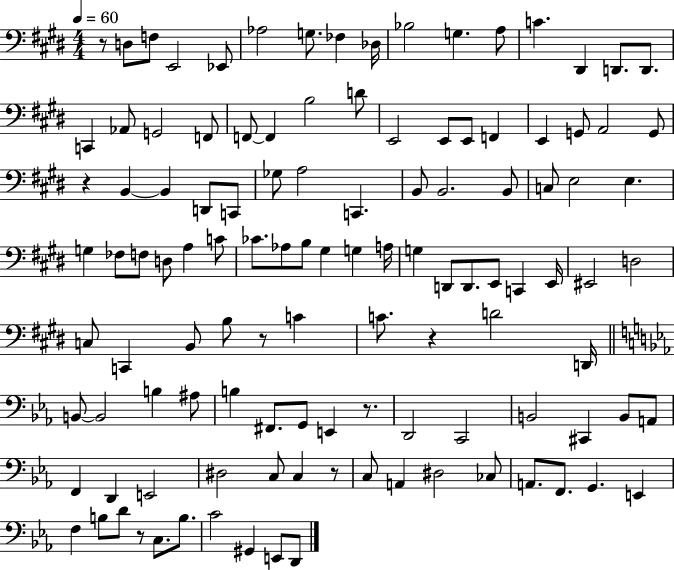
R/e D3/e F3/e E2/h Eb2/e Ab3/h G3/e. Fb3/q Db3/s Bb3/h G3/q. A3/e C4/q. D#2/q D2/e. D2/e. C2/q Ab2/e G2/h F2/e F2/e F2/q B3/h D4/e E2/h E2/e E2/e F2/q E2/q G2/e A2/h G2/e R/q B2/q B2/q D2/e C2/e Gb3/e A3/h C2/q. B2/e B2/h. B2/e C3/e E3/h E3/q. G3/q Fb3/e F3/e D3/e A3/q C4/e Cb4/e. Ab3/e B3/e G#3/q G3/q A3/s G3/q D2/e D2/e. E2/e C2/q E2/s E#2/h D3/h C3/e C2/q B2/e B3/e R/e C4/q C4/e. R/q D4/h D2/s B2/e B2/h B3/q A#3/e B3/q F#2/e. G2/e E2/q R/e. D2/h C2/h B2/h C#2/q B2/e A2/e F2/q D2/q E2/h D#3/h C3/e C3/q R/e C3/e A2/q D#3/h Cb3/e A2/e. F2/e. G2/q. E2/q F3/q B3/e D4/e R/e C3/e. B3/e. C4/h G#2/q E2/e D2/e